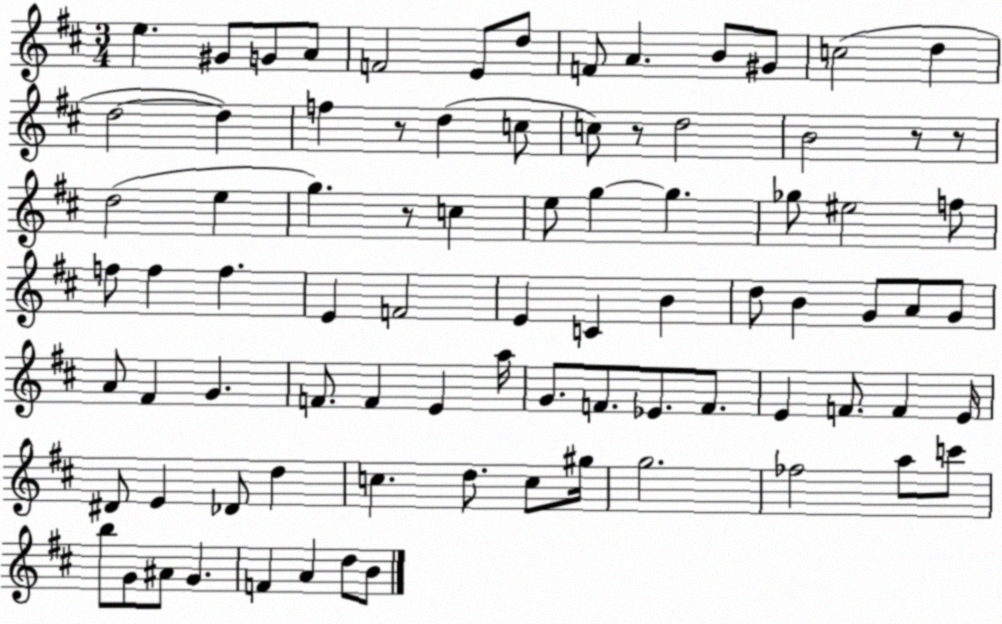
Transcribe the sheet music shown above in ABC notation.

X:1
T:
M:3/4
L:1/8
K:D
e3 ^G =G A | =F4 E d | =F A3 B ^G | (=c4 d2 |
d4- d2) | =f2 z (d2 =c | =c) z d4 | B4 z z |
(d4 e2 | g3) z =c2 | e g2- g3 | _g ^e4 =f |
=f =f2 =f3 | E2 =F4 | E2 =C2 B2 | d B2 G A G |
A F2 G3 | =F3/2 =F2 E2 a/2 | G3/2 =F3/2 _E3/2 =F3/2 | E2 =F3/2 =F2 E/2 |
^D E2 _D =d2 | =c3 d3/2 =c ^g/2 | g6 | _f4 a =c' |
b G ^A G3 | =F2 A2 d B |]